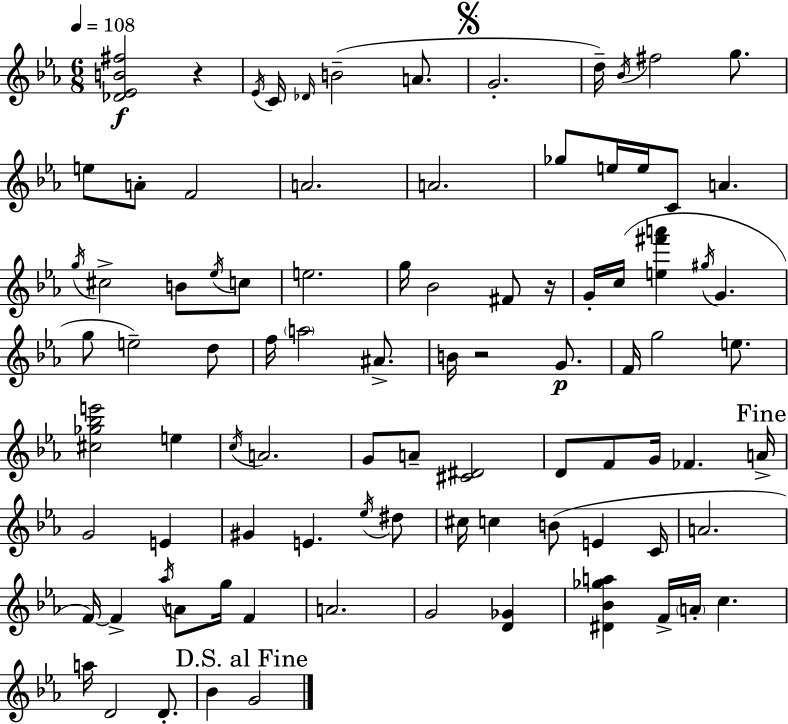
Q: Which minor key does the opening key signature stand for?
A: C minor